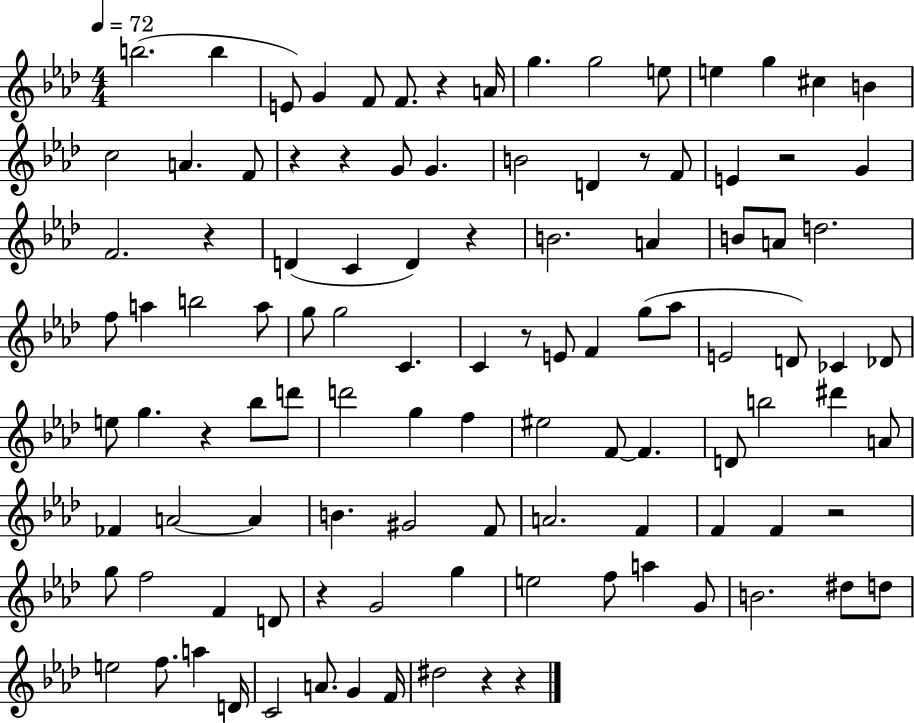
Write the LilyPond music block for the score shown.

{
  \clef treble
  \numericTimeSignature
  \time 4/4
  \key aes \major
  \tempo 4 = 72
  b''2.( b''4 | e'8) g'4 f'8 f'8. r4 a'16 | g''4. g''2 e''8 | e''4 g''4 cis''4 b'4 | \break c''2 a'4. f'8 | r4 r4 g'8 g'4. | b'2 d'4 r8 f'8 | e'4 r2 g'4 | \break f'2. r4 | d'4( c'4 d'4) r4 | b'2. a'4 | b'8 a'8 d''2. | \break f''8 a''4 b''2 a''8 | g''8 g''2 c'4. | c'4 r8 e'8 f'4 g''8( aes''8 | e'2 d'8) ces'4 des'8 | \break e''8 g''4. r4 bes''8 d'''8 | d'''2 g''4 f''4 | eis''2 f'8~ f'4. | d'8 b''2 dis'''4 a'8 | \break fes'4 a'2~ a'4 | b'4. gis'2 f'8 | a'2. f'4 | f'4 f'4 r2 | \break g''8 f''2 f'4 d'8 | r4 g'2 g''4 | e''2 f''8 a''4 g'8 | b'2. dis''8 d''8 | \break e''2 f''8. a''4 d'16 | c'2 a'8. g'4 f'16 | dis''2 r4 r4 | \bar "|."
}